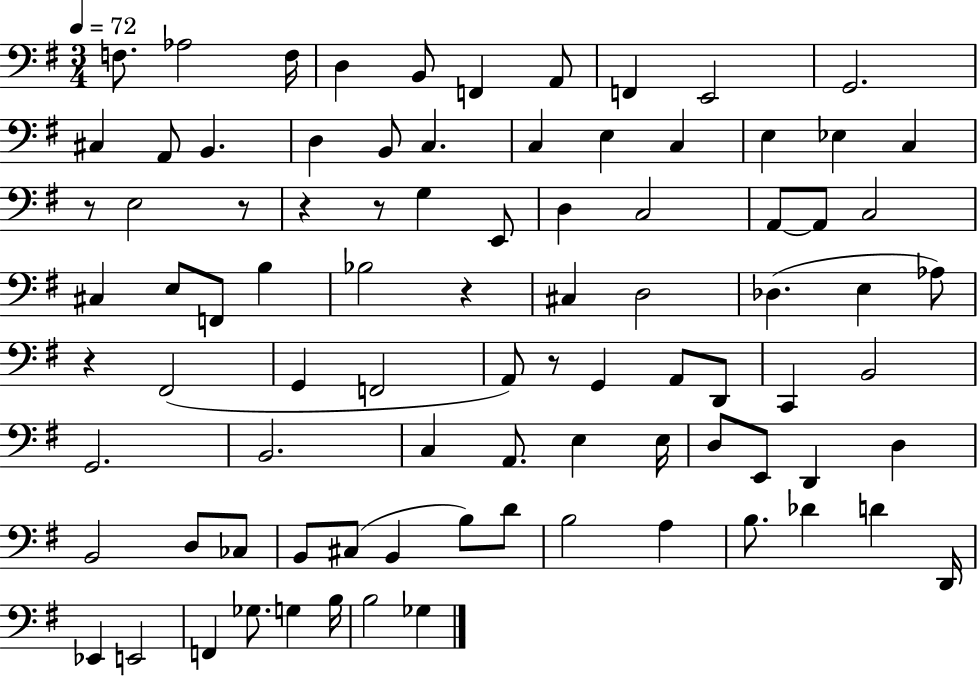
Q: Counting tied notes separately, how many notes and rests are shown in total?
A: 88